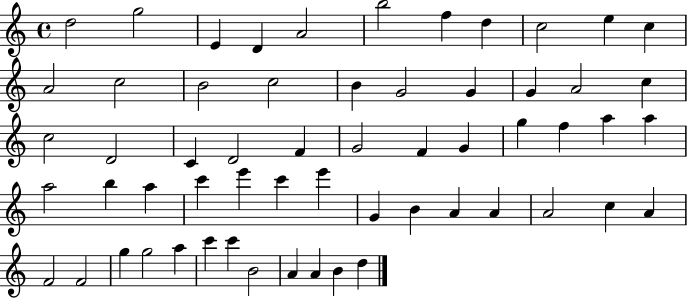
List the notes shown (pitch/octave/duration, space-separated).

D5/h G5/h E4/q D4/q A4/h B5/h F5/q D5/q C5/h E5/q C5/q A4/h C5/h B4/h C5/h B4/q G4/h G4/q G4/q A4/h C5/q C5/h D4/h C4/q D4/h F4/q G4/h F4/q G4/q G5/q F5/q A5/q A5/q A5/h B5/q A5/q C6/q E6/q C6/q E6/q G4/q B4/q A4/q A4/q A4/h C5/q A4/q F4/h F4/h G5/q G5/h A5/q C6/q C6/q B4/h A4/q A4/q B4/q D5/q